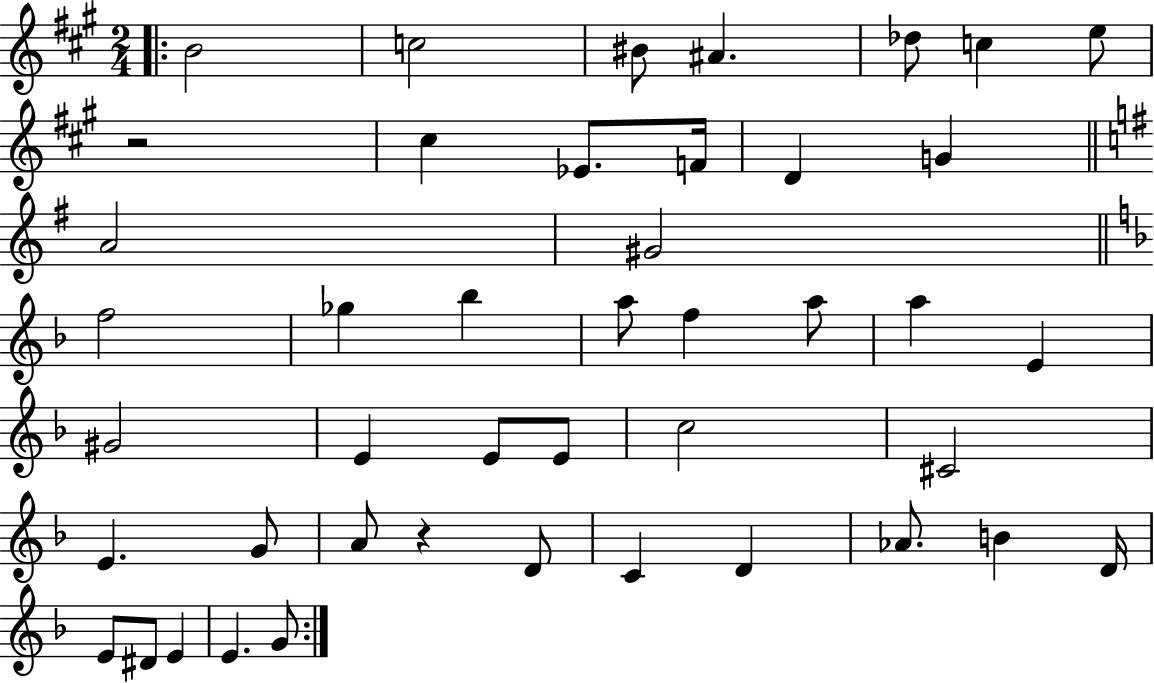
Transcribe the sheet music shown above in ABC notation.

X:1
T:
M:2/4
L:1/8
K:A
|: B4 | =c4 | ^B ^A3 | _d =c2 e |
z4 | c2 _E3/2 =F/2 | D2 =G2 ||
K:G
A4 | ^G4 ||
K:Dm
f4 | _g2 b2 | a f2 a | a2 E2 |
^G4 | E2 E E | c4 | ^C4 |
E3 G | A z2 D | C2 D2 | _A3/2 =B2 D/2 |
E ^D E2 | E3 G :|